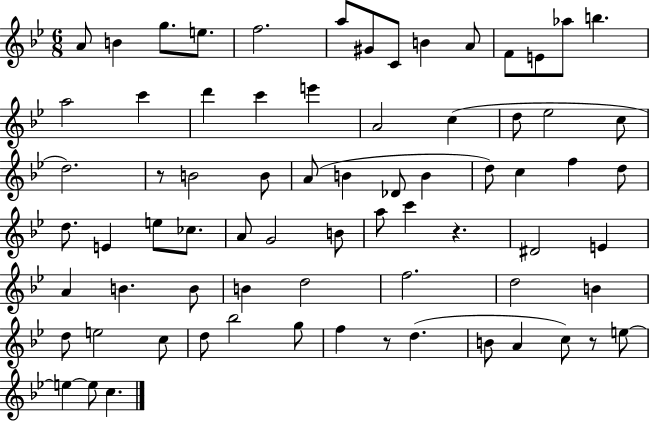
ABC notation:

X:1
T:
M:6/8
L:1/8
K:Bb
A =B2 g3/2 =e3/2 | f6 | a ^G C =B2 A | F =E _a =b3 |
a4 c'2 | d'2 c'2 =e'2 | A4 (c2 | d e4 c |
d6) | z =B4 =B | (A =B2 _D =B2 | d) c2 f2 d |
d3/2 =E2 =e _c3/2 | A G4 =B | a c'2 z3 | ^D4 =E2 |
A2 =B3 =B | =B2 d4 | f6 | d4 =B2 |
d =e4 c | d b4 g | f2 z (d3 | =B A2 c) z =e- |
=e2- =e c3 |]